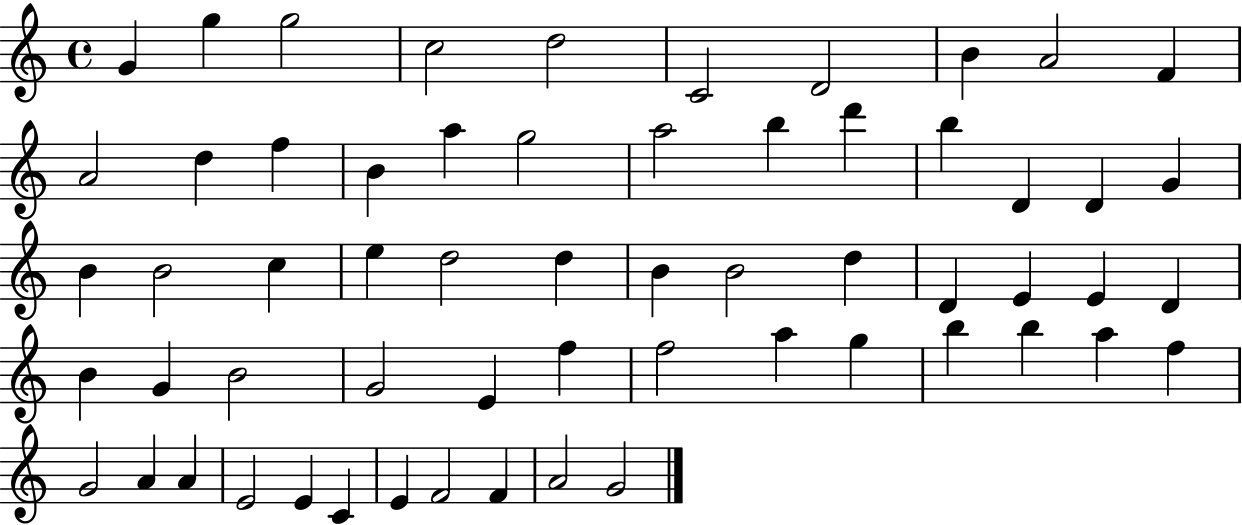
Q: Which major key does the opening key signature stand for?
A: C major